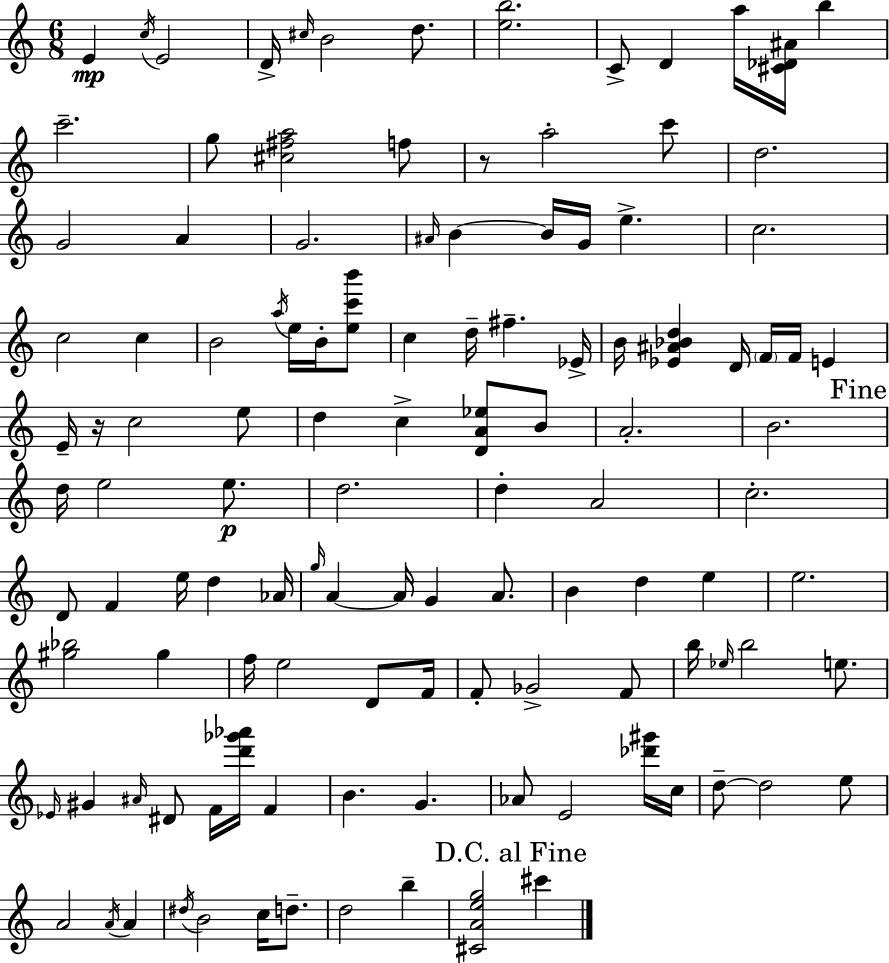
E4/q {C5/s} E4/h D4/s {C#5/s} B4/h D5/e. [E5,B5]/h. C4/e D4/q A5/s [C#4,Db4,A#4]/s B5/q C6/h. G5/e [C#5,F#5,A5]/h F5/e R/e A5/h C6/e D5/h. G4/h A4/q G4/h. {A#4/s} B4/q B4/s G4/s E5/q. C5/h. C5/h C5/q B4/h {A5/s} E5/s B4/s [E5,C6,B6]/e C5/q D5/s F#5/q. Eb4/s B4/s [Eb4,A#4,Bb4,D5]/q D4/s F4/s F4/s E4/q E4/s R/s C5/h E5/e D5/q C5/q [D4,A4,Eb5]/e B4/e A4/h. B4/h. D5/s E5/h E5/e. D5/h. D5/q A4/h C5/h. D4/e F4/q E5/s D5/q Ab4/s {G5/s} A4/q A4/s G4/q A4/e. B4/q D5/q E5/q E5/h. [G#5,Bb5]/h G#5/q F5/s E5/h D4/e F4/s F4/e Gb4/h F4/e B5/s {Eb5/s} B5/h E5/e. {Eb4/s} G#4/q {A#4/s} D#4/e F4/s [D6,Gb6,Ab6]/s F4/q B4/q. G4/q. Ab4/e E4/h [Db6,G#6]/s C5/s D5/e D5/h E5/e A4/h {A4/s} A4/q {D#5/s} B4/h C5/s D5/e. D5/h B5/q [C#4,A4,E5,G5]/h C#6/q